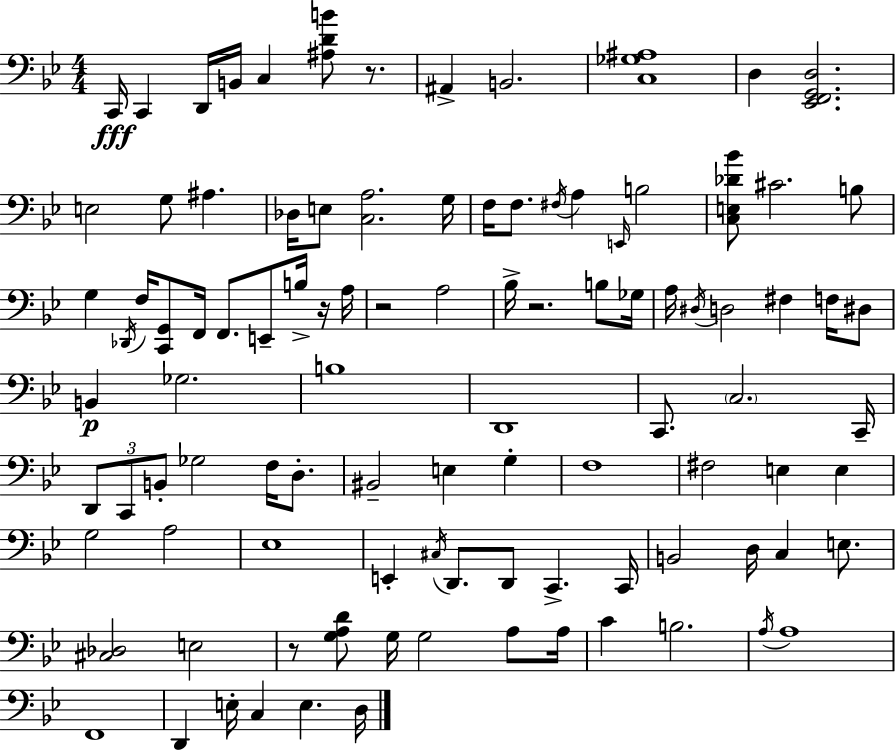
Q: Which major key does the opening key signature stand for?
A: Bb major